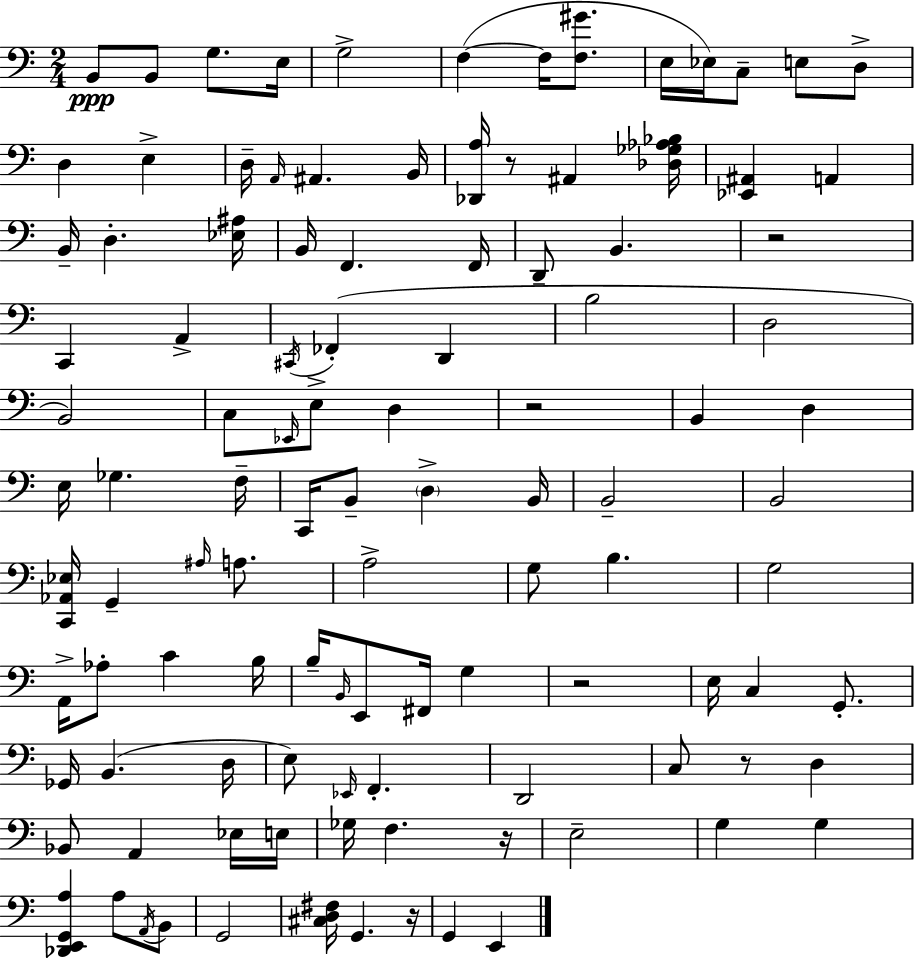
B2/e B2/e G3/e. E3/s G3/h F3/q F3/s [F3,G#4]/e. E3/s Eb3/s C3/e E3/e D3/e D3/q E3/q D3/s {A2/s} A#2/q. B2/s [Db2,A3]/s R/e A#2/q [Db3,Gb3,Ab3,Bb3]/s [Eb2,A#2]/q A2/q B2/s D3/q. [Eb3,A#3]/s B2/s F2/q. F2/s D2/e B2/q. R/h C2/q A2/q {C#2/s} Fb2/q D2/q B3/h D3/h B2/h C3/e {Eb2/s} E3/e D3/q R/h B2/q D3/q E3/s Gb3/q. F3/s C2/s B2/e D3/q B2/s B2/h B2/h [C2,Ab2,Eb3]/s G2/q {A#3/s} A3/e. A3/h G3/e B3/q. G3/h A2/s Ab3/e C4/q B3/s B3/s {B2/s} E2/e F#2/s G3/q R/h E3/s C3/q G2/e. Gb2/s B2/q. D3/s E3/e {Eb2/s} F2/q. D2/h C3/e R/e D3/q Bb2/e A2/q Eb3/s E3/s Gb3/s F3/q. R/s E3/h G3/q G3/q [Db2,E2,G2,A3]/q A3/e {A2/s} B2/e G2/h [C#3,D3,F#3]/s G2/q. R/s G2/q E2/q